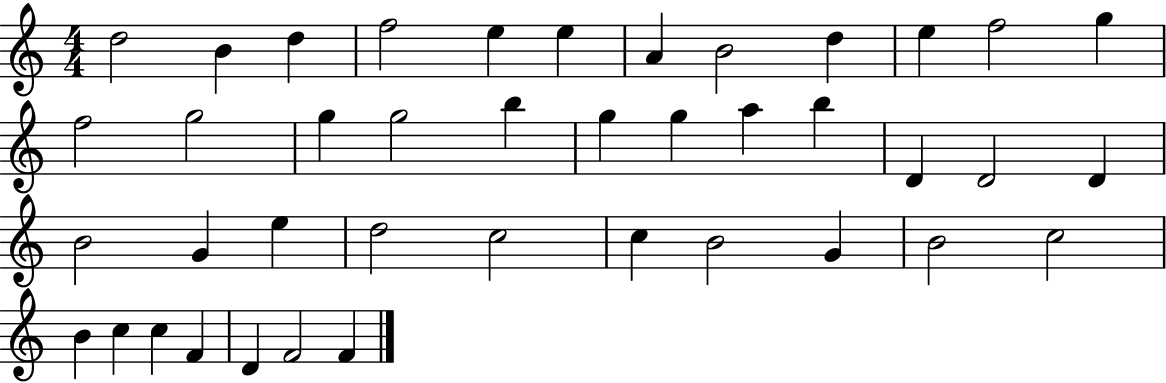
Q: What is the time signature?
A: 4/4